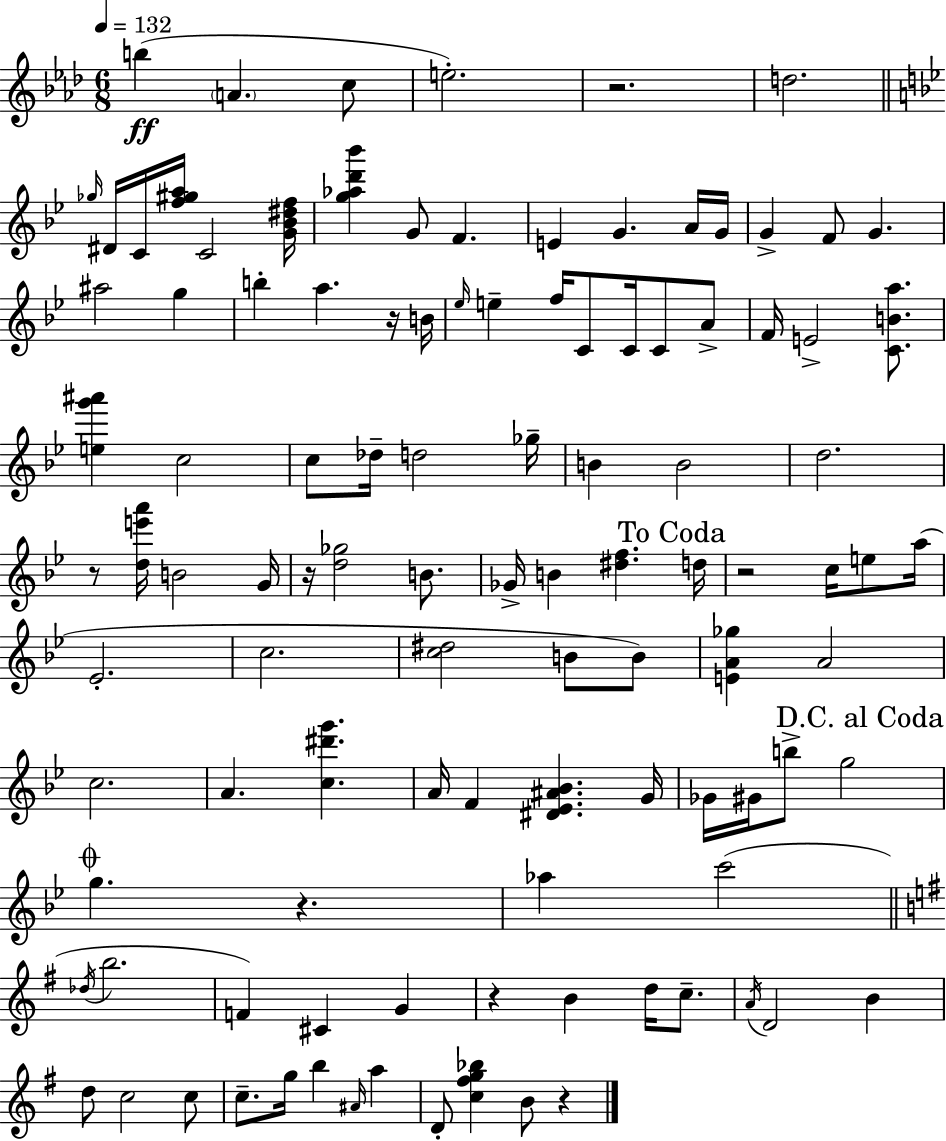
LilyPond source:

{
  \clef treble
  \numericTimeSignature
  \time 6/8
  \key f \minor
  \tempo 4 = 132
  b''4(\ff \parenthesize a'4. c''8 | e''2.-.) | r2. | d''2. | \break \bar "||" \break \key g \minor \grace { ges''16 } dis'16 c'16 <f'' gis'' a''>16 c'2 <g' bes' dis'' f''>16 | <g'' aes'' d''' bes'''>4 g'8 f'4. | e'4 g'4. a'16 g'16 | g'4-> f'8 g'4. | \break ais''2 g''4 | b''4-. a''4. r16 b'16 | \grace { ees''16 } e''4-- f''16 c'8 c'16 c'8 a'8-> | f'16 e'2-> <c' b' a''>8. | \break <e'' g''' ais'''>4 c''2 | c''8 des''16-- d''2 ges''16-- | b'4 b'2 | d''2. | \break r8 <d'' e''' a'''>16 b'2 g'16 | r16 <d'' ges''>2 b'8. | ges'16-> b'4 <dis'' f''>4. d''16 | \once \override Score.RehearsalMark.break-visibility = #begin-of-line-invisible \once \override Score.RehearsalMark.self-alignment-X = #RIGHT \mark "To Coda" r2 c''16 e''8 a''16( | \break ees'2.-. | c''2. | <c'' dis''>2 b'8 b'8) | <e' a' ges''>4 a'2 | \break c''2. | a'4. <c'' dis''' g'''>4. | a'16 f'4 <dis' ees' ais' bes'>4. g'16 | ges'16 gis'16 b''8-> g''2 | \break \once \override Score.RehearsalMark.break-visibility = #begin-of-line-invisible \once \override Score.RehearsalMark.self-alignment-X = #RIGHT \mark "D.C. al Coda" <>^\markup { \musicglyph "scripts.coda" } g''4. r4. | aes''4 c'''2( | \bar "||" \break \key g \major \acciaccatura { des''16 } b''2. | f'4) cis'4 g'4 | r4 b'4 d''16 c''8.-- | \acciaccatura { a'16 } d'2 b'4 | \break d''8 c''2 c''8 | c''8.-- g''16 b''4 \grace { ais'16 } a''4 | d'8-. <c'' fis'' g'' bes''>4 b'8 r4 | \bar "|."
}